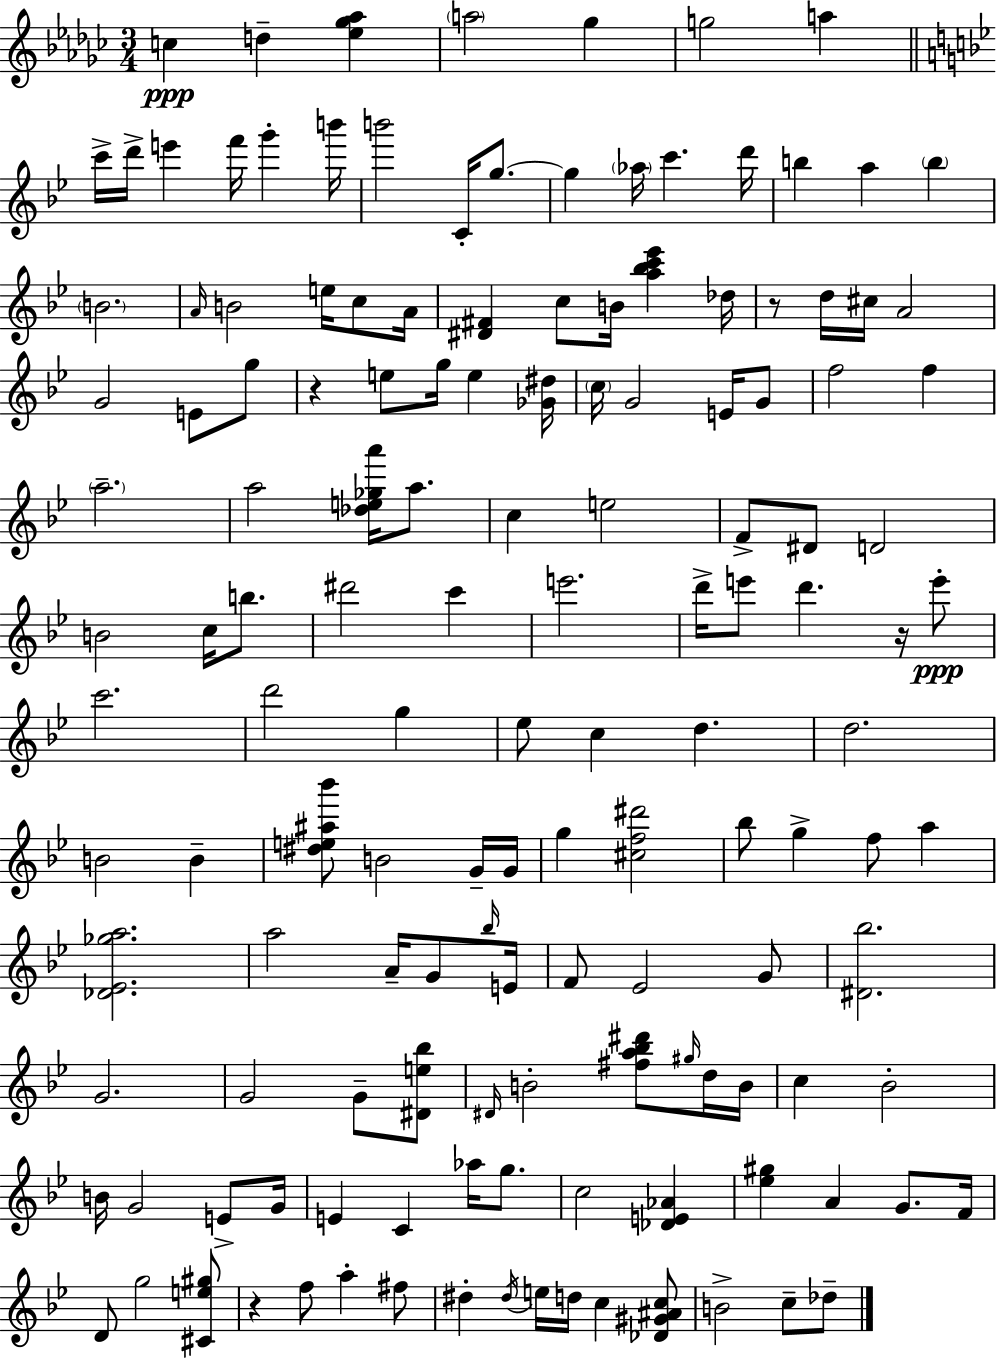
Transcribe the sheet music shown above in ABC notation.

X:1
T:
M:3/4
L:1/8
K:Ebm
!ppp!=c2 !tenuto!=d2 [ega]2 | =a4 g2 | =g4 =a2 ||
K:Bb
!accent!c'/2 !accent!d'/2 =e'2 f'/2 .g'2 =b'/2 | =b'4 .C/2 g3/2- | g2 _a/2 c'3 d'/2 | =b2 a2 =b2 |
=B6 | {A/2} =B4 =e/2 c A/2 | [^D^F]2 c =B/2 [a_bc'e']2 _d/2 | z d/2 ^c/2 A4 |
G4 =E g | z2 =e g/2 =e2 [_G^d]/2 | c/2 G4 =E/2 G | f4 f2 |
!tenuto!a6 | a4 [_d=e_ga']/2 a3/2 | c2 =e4 | !accent!F ^D =D4 |
=B4 c/2 =b3/2 | ^d'4 c'2 | =e'6 | !accent!d'/2 =e' d'3 z/2 !ppp!.=e' |
c'6 | d'4 g2 | e c2 d3 | d6 |
=B4 !tenuto!=B2 | [^d=e^ab'] =B4 !tenuto!G/2 G/2 | g2 [^cf^d']4 | b !accent!g2 f a2 |
[_DE_ga]6 | a4 !tenuto!A/2 G {b/2} =E/2 | F E4 G | [^Db]6 |
G6 | G4 !tenuto!G [^D=eb] | {^D/2} .=B4 [^fa_b^d'] {^g/2} =d/2 =B/2 | c2 .B4 |
=B/2 G4 !accent!=E G/2 | =E2 C2 _a/2 g3/2 | c4 [_D=E_A]2 | [e^g]2 A2 =G3/2 F/2 |
D g4 [^C=e^g] | z2 f .a2 ^f | .^d2 {/^d/2} =e/2 =d/2 c2 [_D^G^Ac] | !accent!=B4 !tenuto!c !tenuto!_d |]